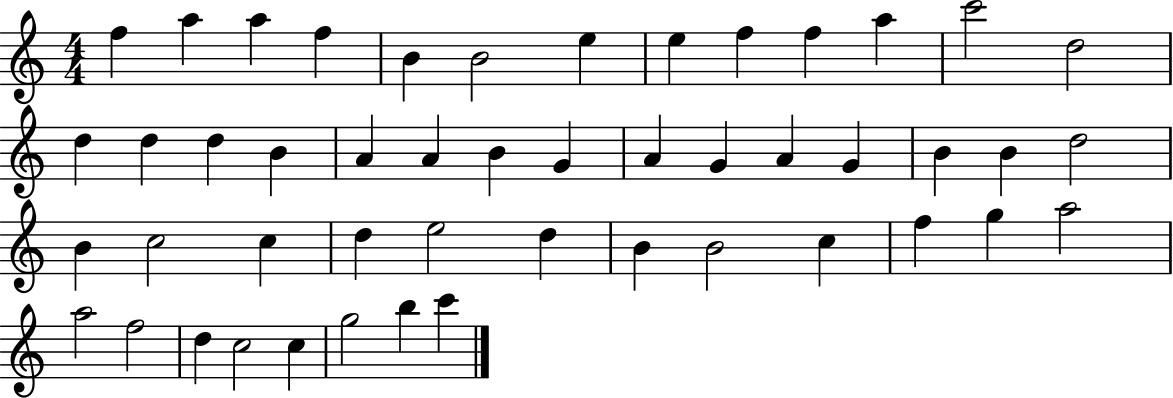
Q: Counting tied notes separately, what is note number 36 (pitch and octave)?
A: B4